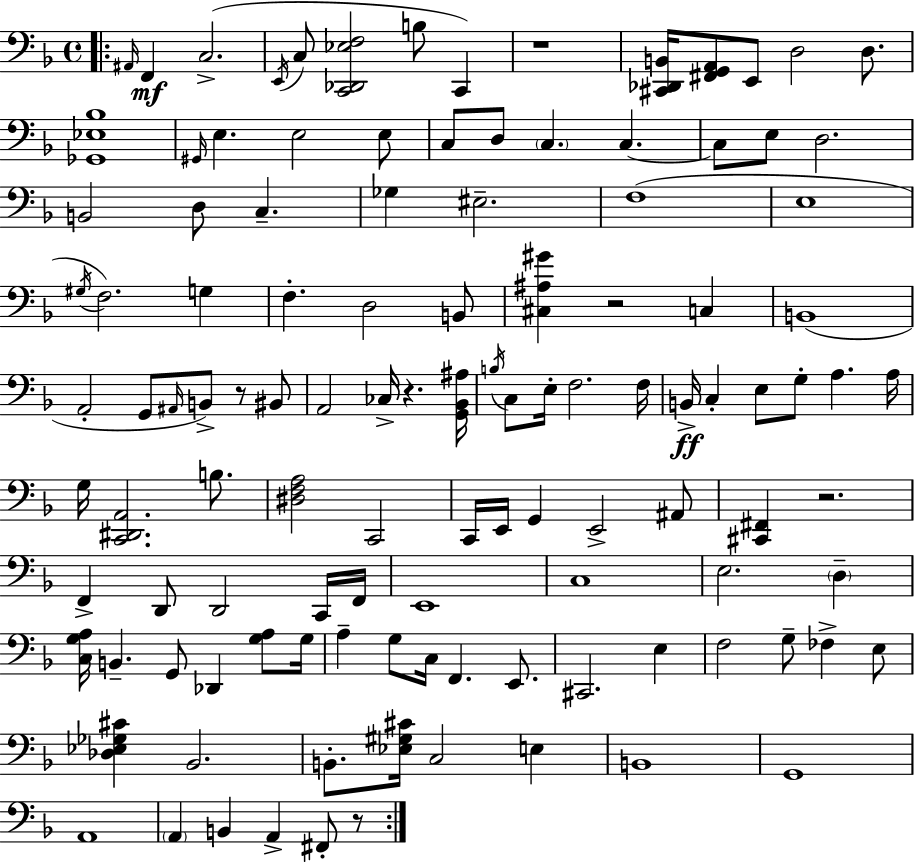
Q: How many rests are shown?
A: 6